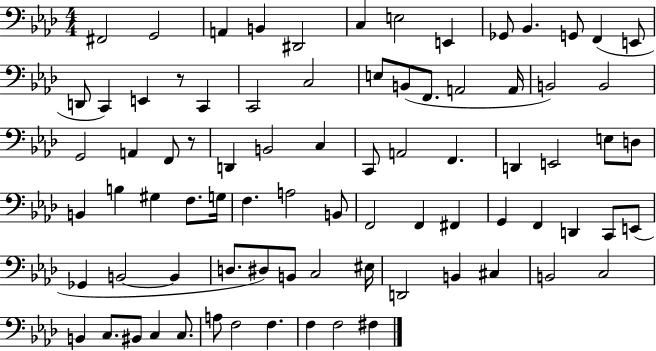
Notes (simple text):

F#2/h G2/h A2/q B2/q D#2/h C3/q E3/h E2/q Gb2/e Bb2/q. G2/e F2/q E2/e D2/e C2/q E2/q R/e C2/q C2/h C3/h E3/e B2/e F2/e. A2/h A2/s B2/h B2/h G2/h A2/q F2/e R/e D2/q B2/h C3/q C2/e A2/h F2/q. D2/q E2/h E3/e D3/e B2/q B3/q G#3/q F3/e. G3/s F3/q. A3/h B2/e F2/h F2/q F#2/q G2/q F2/q D2/q C2/e E2/e Gb2/q B2/h B2/q D3/e. D#3/e B2/e C3/h E#3/s D2/h B2/q C#3/q B2/h C3/h B2/q C3/e. B#2/e C3/q C3/e. A3/e F3/h F3/q. F3/q F3/h F#3/q